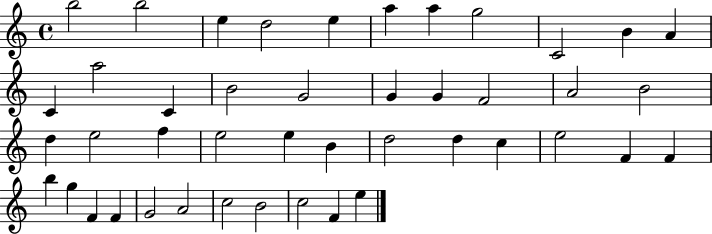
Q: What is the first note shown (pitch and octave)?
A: B5